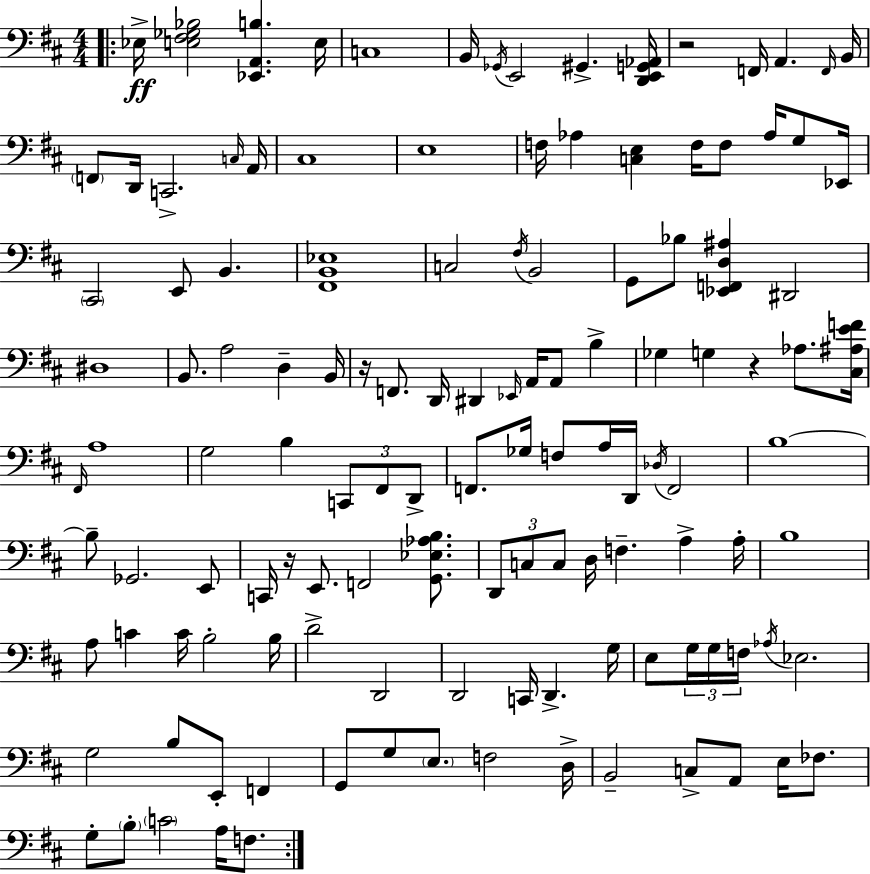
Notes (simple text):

Eb3/s [E3,F#3,Gb3,Bb3]/h [Eb2,A2,B3]/q. E3/s C3/w B2/s {Gb2/s} E2/h G#2/q. [D2,E2,G2,Ab2]/s R/h F2/s A2/q. {F2/s} B2/s F2/e D2/s C2/h. {C3/s} A2/s C#3/w E3/w F3/s Ab3/q [C3,E3]/q F3/s F3/e Ab3/s G3/e Eb2/s C#2/h E2/e B2/q. [F#2,B2,Eb3]/w C3/h {F#3/s} B2/h G2/e Bb3/e [Eb2,F2,D3,A#3]/q D#2/h D#3/w B2/e. A3/h D3/q B2/s R/s F2/e. D2/s D#2/q {Eb2/s} A2/s A2/e B3/q Gb3/q G3/q R/q Ab3/e. [C#3,A#3,E4,F4]/s {F#2/s} A3/w G3/h B3/q 3(C2/e F#2/e D2/e) F2/e. Gb3/s F3/e A3/s D2/s {Db3/s} F2/h B3/w B3/e Gb2/h. E2/e C2/s R/s E2/e. F2/h [G2,Eb3,Ab3,B3]/e. 3(D2/e C3/e C3/e) D3/s F3/q. A3/q A3/s B3/w A3/e C4/q C4/s B3/h B3/s D4/h D2/h D2/h C2/s D2/q. G3/s E3/e 3(G3/s G3/s F3/s) {Ab3/s} Eb3/h. G3/h B3/e E2/e F2/q G2/e G3/e E3/e. F3/h D3/s B2/h C3/e A2/e E3/s Fb3/e. G3/e B3/e C4/h A3/s F3/e.